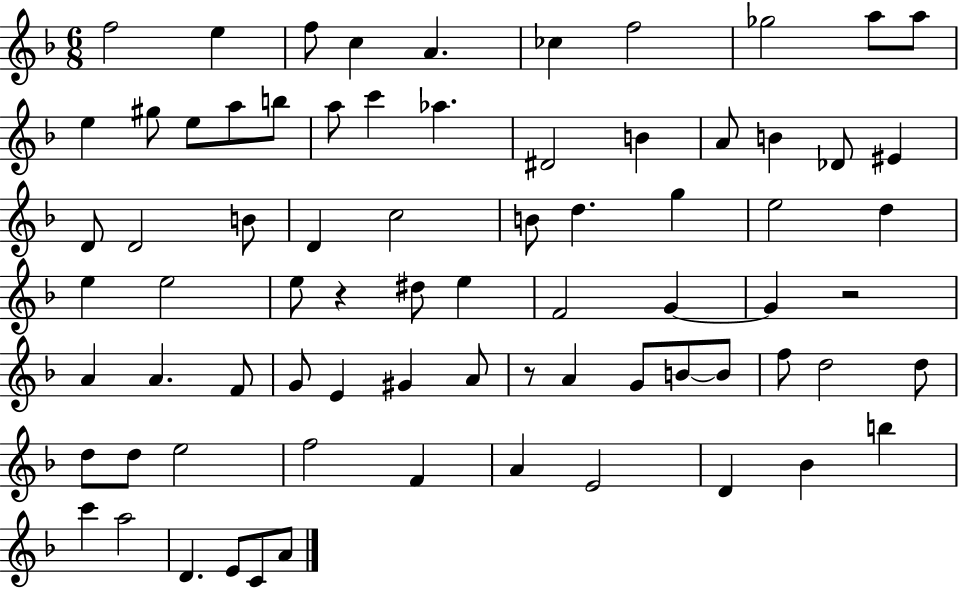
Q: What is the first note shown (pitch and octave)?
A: F5